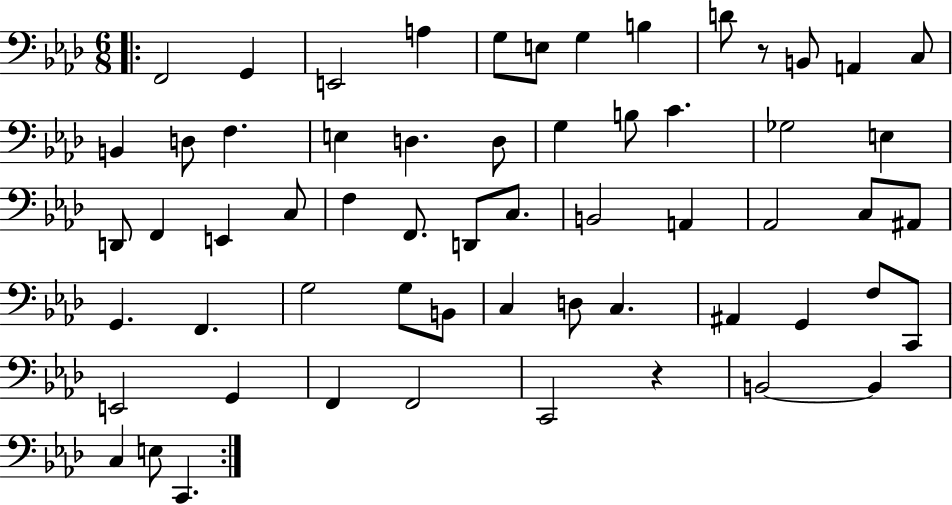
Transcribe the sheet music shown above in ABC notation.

X:1
T:
M:6/8
L:1/8
K:Ab clef=bass
|: F,,4 G,,2 | =E,,4 =A,2 | G, =E, G,2 =B,2 | =D z =B,, =A,,2 C, |
=B,,2 =D, F,3 | =E,2 =D,3 =D, | G,2 =B, C3 | _G,4 =E,2 |
=D,, F,,2 =E,,2 C, | F,2 F,,3/2 =D,, C,3/2 | =B,,4 =A,,2 | A,,4 C, ^A,, |
G,,3 F,,3 | G,4 G, =B,, | C,2 =D, C,3 | ^A,,2 G,,2 F, C,, |
=E,,4 G,,2 | F,,2 F,,4 | C,,4 z2 | =B,,4- =B,,2 |
C,2 =E, C,,3 :|